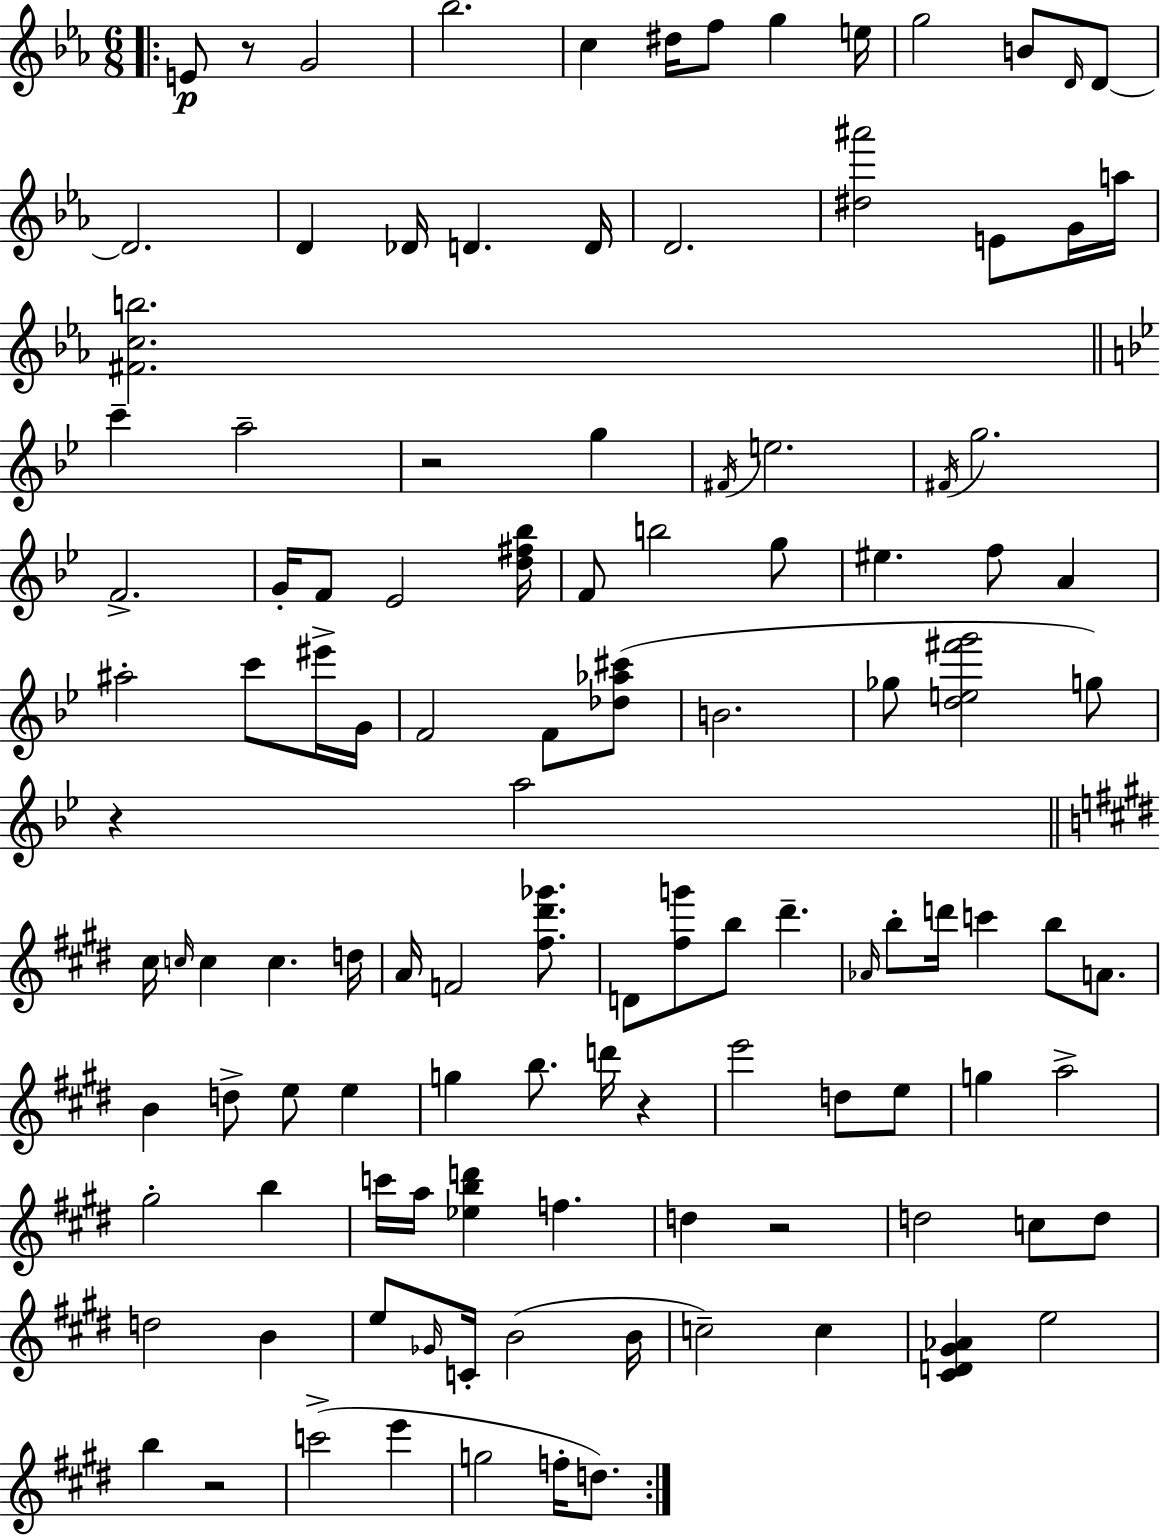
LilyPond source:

{
  \clef treble
  \numericTimeSignature
  \time 6/8
  \key ees \major
  \repeat volta 2 { \bar ".|:" e'8\p r8 g'2 | bes''2. | c''4 dis''16 f''8 g''4 e''16 | g''2 b'8 \grace { d'16 } d'8~ | \break d'2. | d'4 des'16 d'4. d'16 | d'2. | <dis'' ais'''>2 e'8 g'16 a''16 | \break <fis' c'' b''>2. | \bar "||" \break \key g \minor c'''4-- a''2-- | r2 g''4 | \acciaccatura { fis'16 } e''2. | \acciaccatura { fis'16 } g''2. | \break f'2.-> | g'16-. f'8 ees'2 <d'' fis'' bes''>16 | f'8 b''2 g''8 | eis''4. f''8 a'4 | \break ais''2-. c'''8 eis'''16-> g'16 | f'2 f'8 <des'' aes'' cis'''>8( | b'2. | ges''8 <d'' e'' fis''' g'''>2 g''8) | \break r4 a''2 | \bar "||" \break \key e \major cis''16 \grace { c''16 } c''4 c''4. d''16 | a'16 f'2 <fis'' dis''' ges'''>8. | d'8 <fis'' g'''>8 b''8 dis'''4.-- | \grace { aes'16 } b''8-. d'''16 c'''4 b''8 a'8. | \break b'4 d''8-> e''8 e''4 | g''4 b''8. d'''16 r4 | e'''2 d''8 e''8 | g''4 a''2-> | \break gis''2-. b''4 | c'''16 a''16 <ees'' b'' d'''>4 f''4. | d''4 r2 | d''2 c''8 d''8 | \break d''2 b'4 | e''8 \grace { ges'16 } c'16-. b'2( b'16 | c''2--) c''4 | <cis' d' gis' aes'>4 e''2 | \break b''4 r2 | c'''2->( e'''4 | g''2 f''16-. d''8.) | }
}